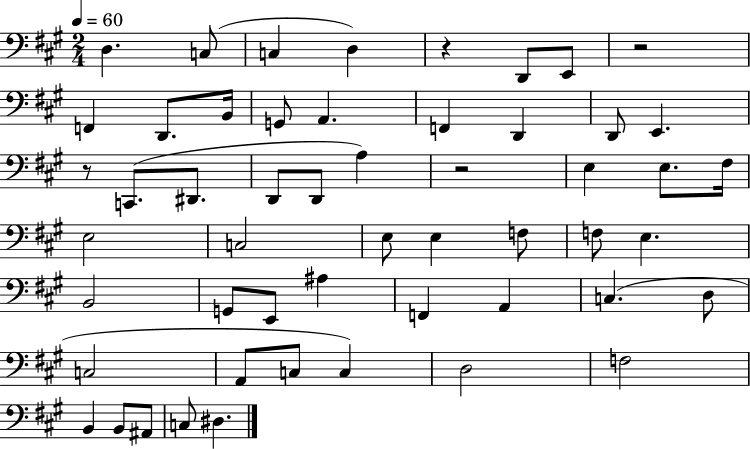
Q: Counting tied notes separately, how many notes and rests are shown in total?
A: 53